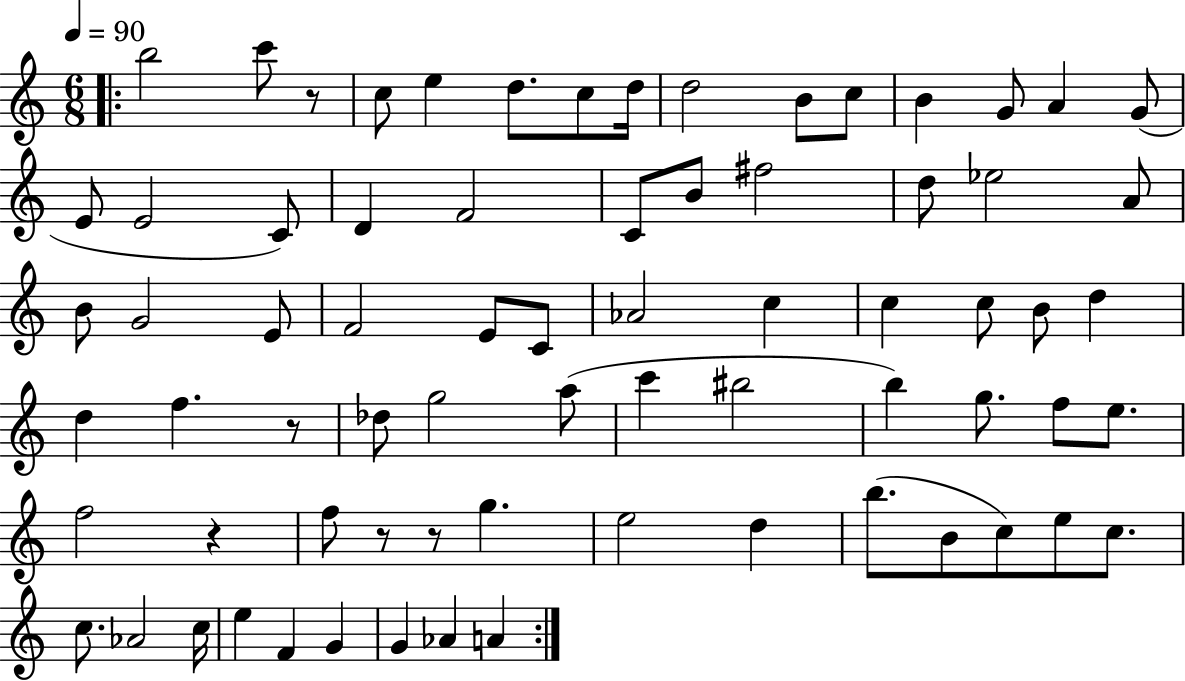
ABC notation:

X:1
T:
M:6/8
L:1/8
Q:1/4=90
K:C
|: b4 c' z | c e2 d3/2 c d/2 | d4 B c | B2 G A2 (G |
E E4 C) | D2 F4 | C B ^f4 | d _e4 A |
B G4 E | F4 E C | _A4 c2 | c2 c B d2 |
d2 f3 z | _d g4 (a | c'2 ^b4 | b2) g3/2 f e3/2 |
f4 z2 | f z z g3 | e4 d2 | (b3/2 B c) e c3/2 |
c3/2 _A4 c/2 | e2 F2 G2 | G2 _A2 =A2 :|